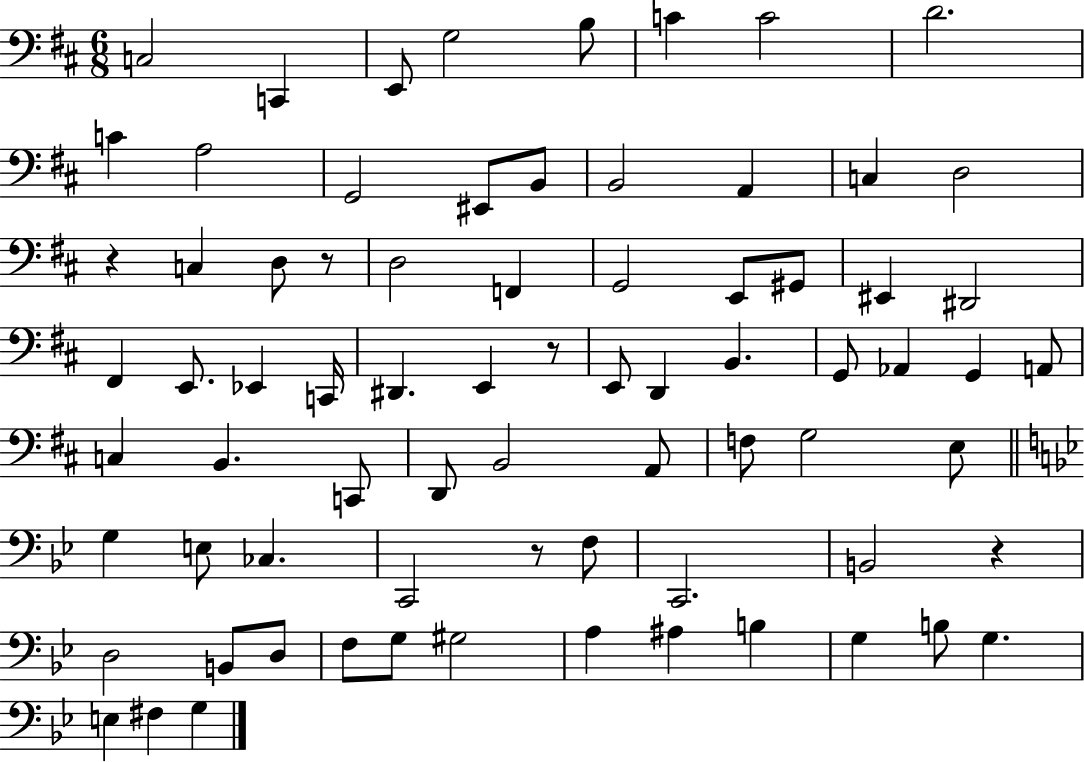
{
  \clef bass
  \numericTimeSignature
  \time 6/8
  \key d \major
  c2 c,4 | e,8 g2 b8 | c'4 c'2 | d'2. | \break c'4 a2 | g,2 eis,8 b,8 | b,2 a,4 | c4 d2 | \break r4 c4 d8 r8 | d2 f,4 | g,2 e,8 gis,8 | eis,4 dis,2 | \break fis,4 e,8. ees,4 c,16 | dis,4. e,4 r8 | e,8 d,4 b,4. | g,8 aes,4 g,4 a,8 | \break c4 b,4. c,8 | d,8 b,2 a,8 | f8 g2 e8 | \bar "||" \break \key g \minor g4 e8 ces4. | c,2 r8 f8 | c,2. | b,2 r4 | \break d2 b,8 d8 | f8 g8 gis2 | a4 ais4 b4 | g4 b8 g4. | \break e4 fis4 g4 | \bar "|."
}